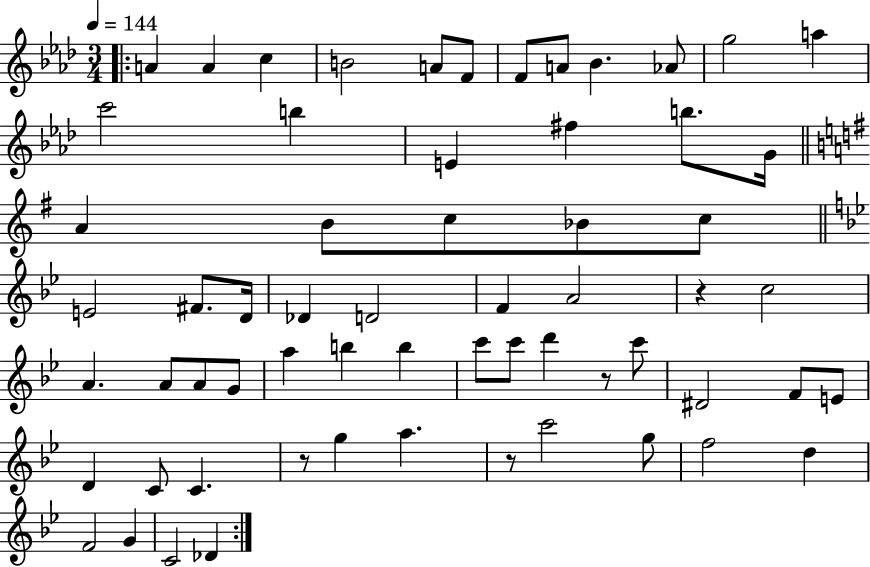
A4/q A4/q C5/q B4/h A4/e F4/e F4/e A4/e Bb4/q. Ab4/e G5/h A5/q C6/h B5/q E4/q F#5/q B5/e. G4/s A4/q B4/e C5/e Bb4/e C5/e E4/h F#4/e. D4/s Db4/q D4/h F4/q A4/h R/q C5/h A4/q. A4/e A4/e G4/e A5/q B5/q B5/q C6/e C6/e D6/q R/e C6/e D#4/h F4/e E4/e D4/q C4/e C4/q. R/e G5/q A5/q. R/e C6/h G5/e F5/h D5/q F4/h G4/q C4/h Db4/q